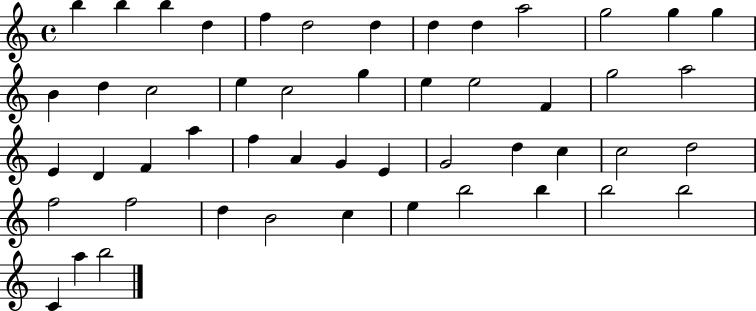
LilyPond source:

{
  \clef treble
  \time 4/4
  \defaultTimeSignature
  \key c \major
  b''4 b''4 b''4 d''4 | f''4 d''2 d''4 | d''4 d''4 a''2 | g''2 g''4 g''4 | \break b'4 d''4 c''2 | e''4 c''2 g''4 | e''4 e''2 f'4 | g''2 a''2 | \break e'4 d'4 f'4 a''4 | f''4 a'4 g'4 e'4 | g'2 d''4 c''4 | c''2 d''2 | \break f''2 f''2 | d''4 b'2 c''4 | e''4 b''2 b''4 | b''2 b''2 | \break c'4 a''4 b''2 | \bar "|."
}